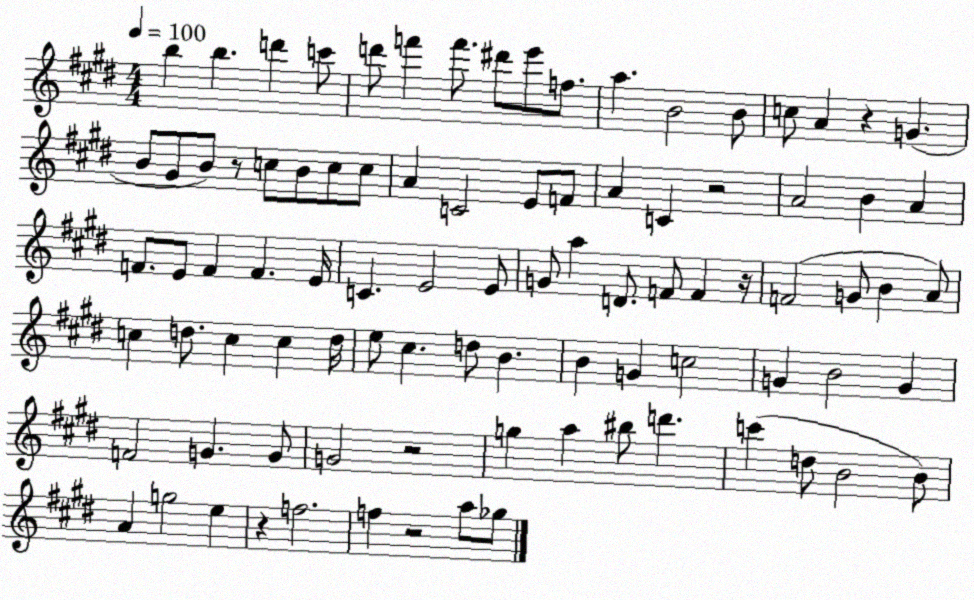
X:1
T:
M:4/4
L:1/8
Q:1/4=100
K:E
b2 b3 =d'2 =c' | =d' =f'2 =f'3/2 ^d' e' =f3/2 | a3 B4 B | =c A2 z2 (=G3 |
B G B) z =c B =c =c | A2 =C4 E =F | A2 =C2 z4 | A4 B2 A2 |
=F3/2 E =F2 =F3 E/2 | =C3 E4 E | =G a2 =D3/2 =F =F2 z/2 | (=F4 =G B2 A) |
=c2 =d3/2 =c2 =c2 =d/2 | e c3 =d B3 | B2 =G2 =c4 | =G2 B4 =G2 |
=F4 =G3 =G | =G4 z4 | =g2 a2 ^b =d'3 | (=c'2 =d B4 B) |
A2 =g4 e2 | z2 =f6 | =f2 z4 a _g |]